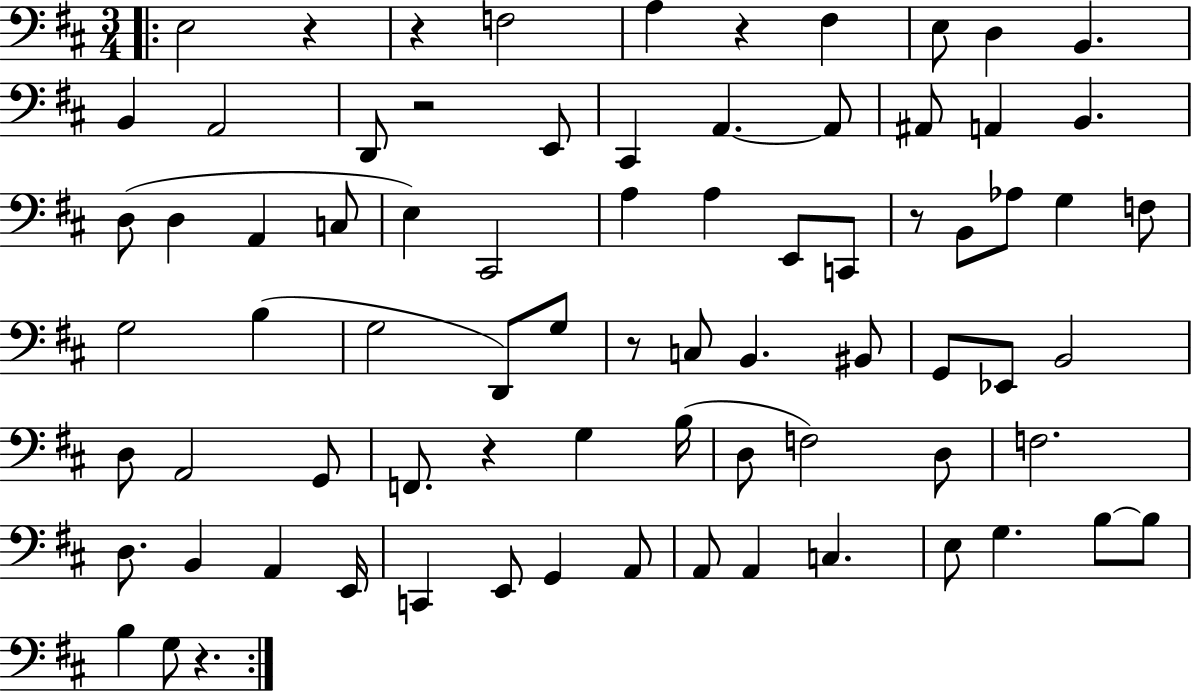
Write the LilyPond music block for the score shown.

{
  \clef bass
  \numericTimeSignature
  \time 3/4
  \key d \major
  \repeat volta 2 { \bar ".|:" e2 r4 | r4 f2 | a4 r4 fis4 | e8 d4 b,4. | \break b,4 a,2 | d,8 r2 e,8 | cis,4 a,4.~ a,8 | ais,8 a,4 b,4. | \break d8( d4 a,4 c8 | e4) cis,2 | a4 a4 e,8 c,8 | r8 b,8 aes8 g4 f8 | \break g2 b4( | g2 d,8) g8 | r8 c8 b,4. bis,8 | g,8 ees,8 b,2 | \break d8 a,2 g,8 | f,8. r4 g4 b16( | d8 f2) d8 | f2. | \break d8. b,4 a,4 e,16 | c,4 e,8 g,4 a,8 | a,8 a,4 c4. | e8 g4. b8~ b8 | \break b4 g8 r4. | }
}